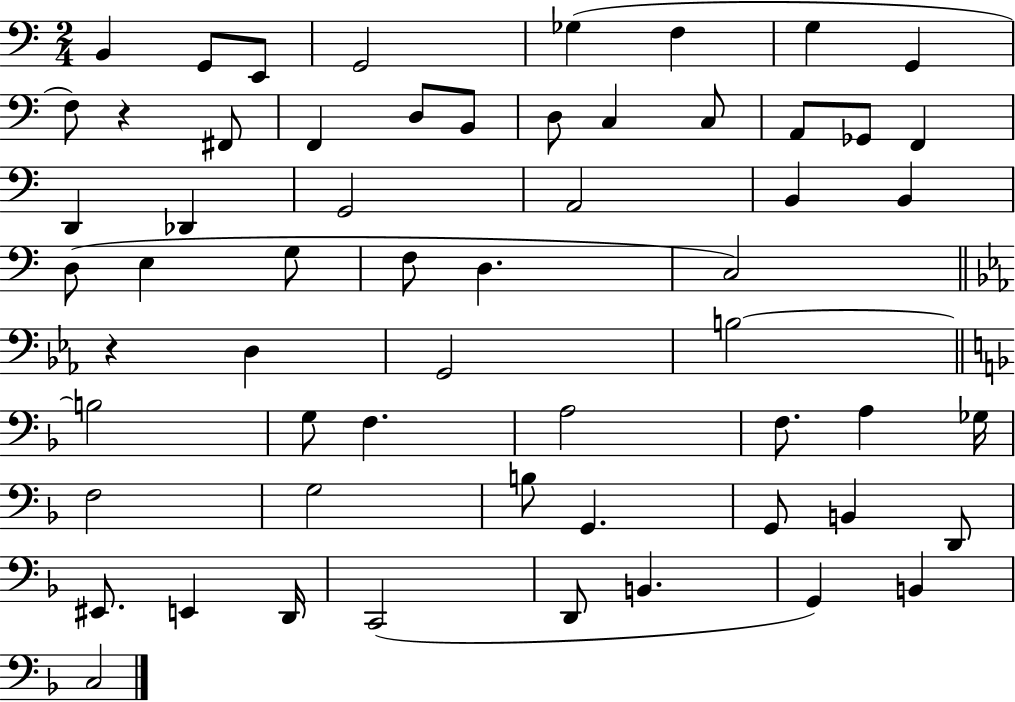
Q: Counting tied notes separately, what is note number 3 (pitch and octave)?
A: E2